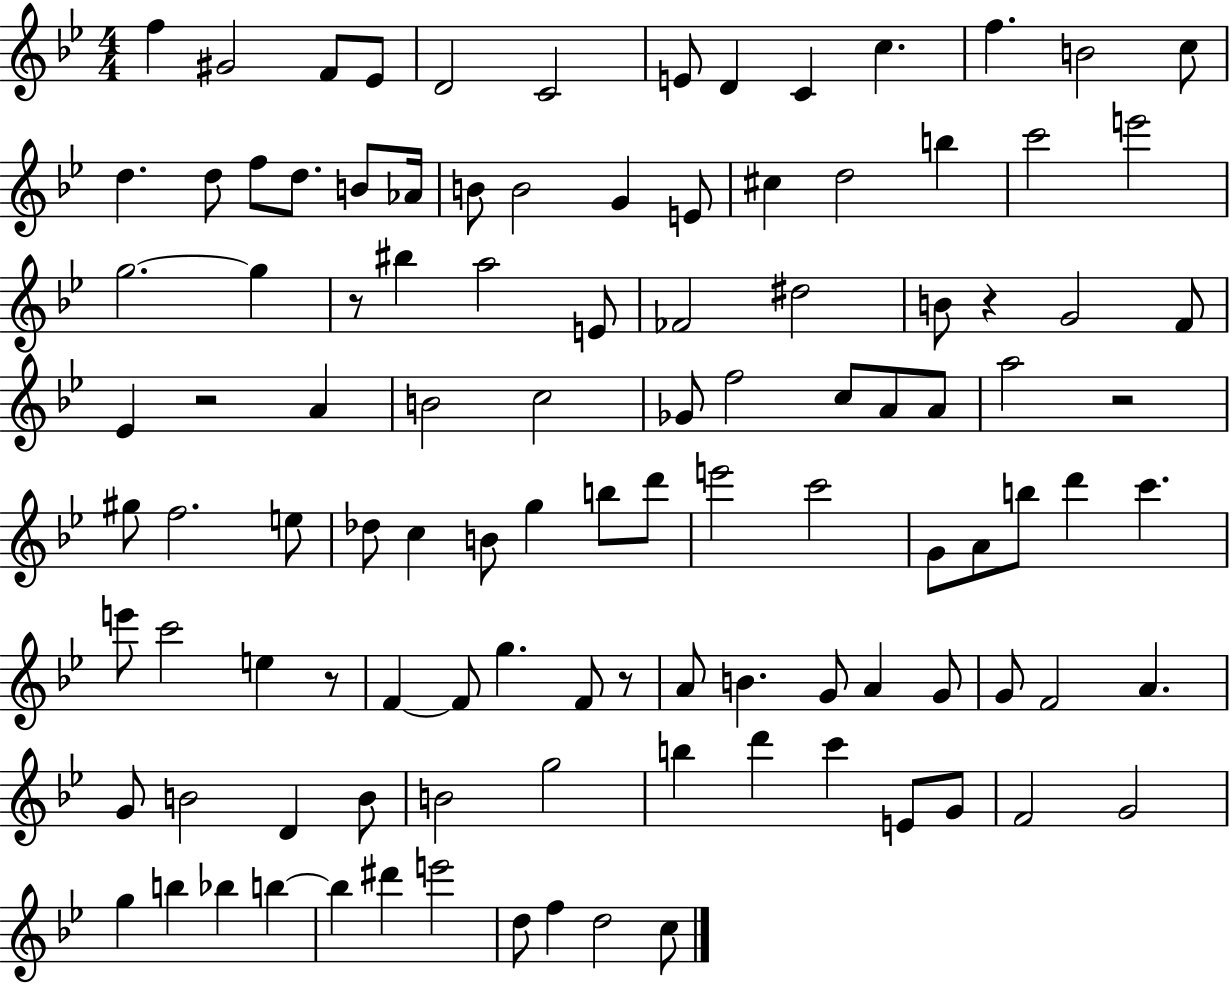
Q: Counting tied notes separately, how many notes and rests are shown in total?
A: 109